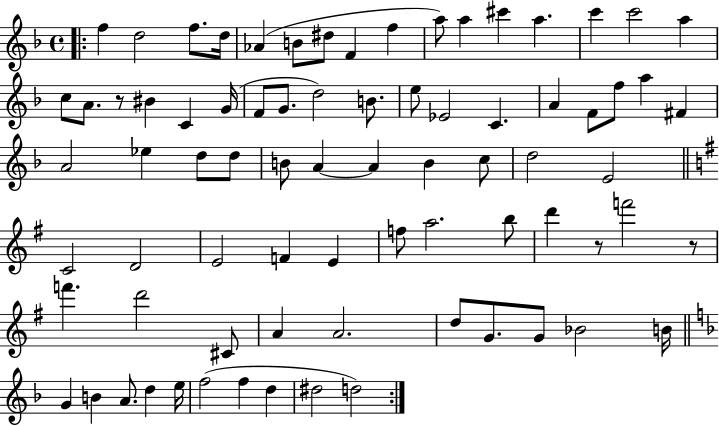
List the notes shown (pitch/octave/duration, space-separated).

F5/q D5/h F5/e. D5/s Ab4/q B4/e D#5/e F4/q F5/q A5/e A5/q C#6/q A5/q. C6/q C6/h A5/q C5/e A4/e. R/e B#4/q C4/q G4/s F4/e G4/e. D5/h B4/e. E5/e Eb4/h C4/q. A4/q F4/e F5/e A5/q F#4/q A4/h Eb5/q D5/e D5/e B4/e A4/q A4/q B4/q C5/e D5/h E4/h C4/h D4/h E4/h F4/q E4/q F5/e A5/h. B5/e D6/q R/e F6/h R/e F6/q. D6/h C#4/e A4/q A4/h. D5/e G4/e. G4/e Bb4/h B4/s G4/q B4/q A4/e. D5/q E5/s F5/h F5/q D5/q D#5/h D5/h